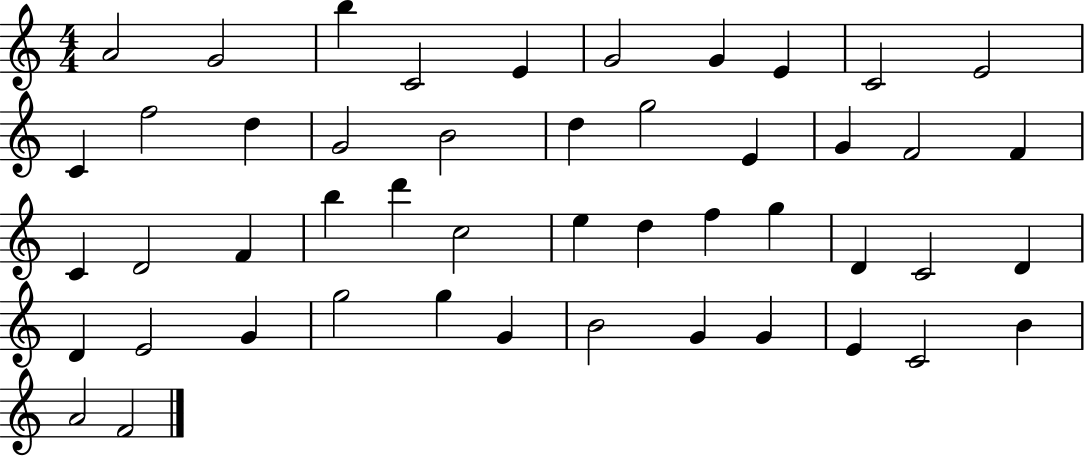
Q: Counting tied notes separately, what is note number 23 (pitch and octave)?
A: D4